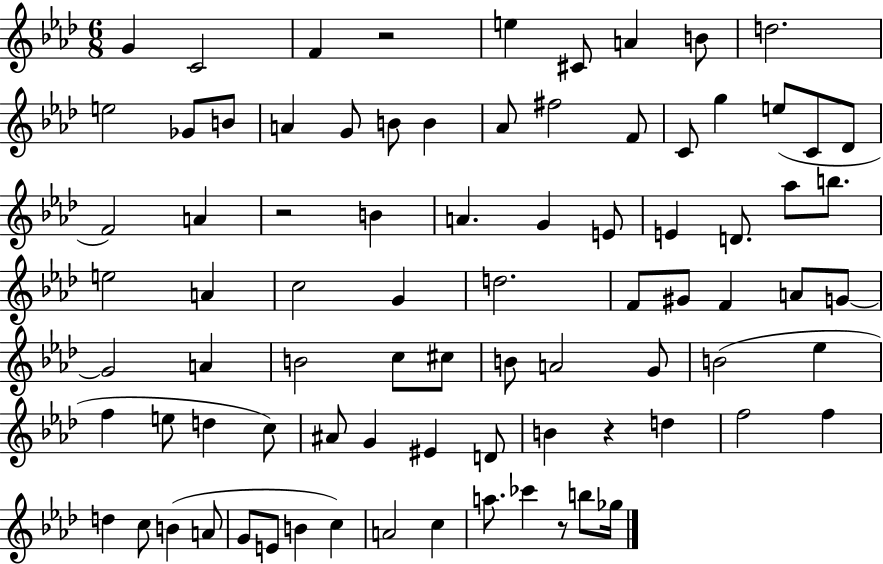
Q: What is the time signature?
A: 6/8